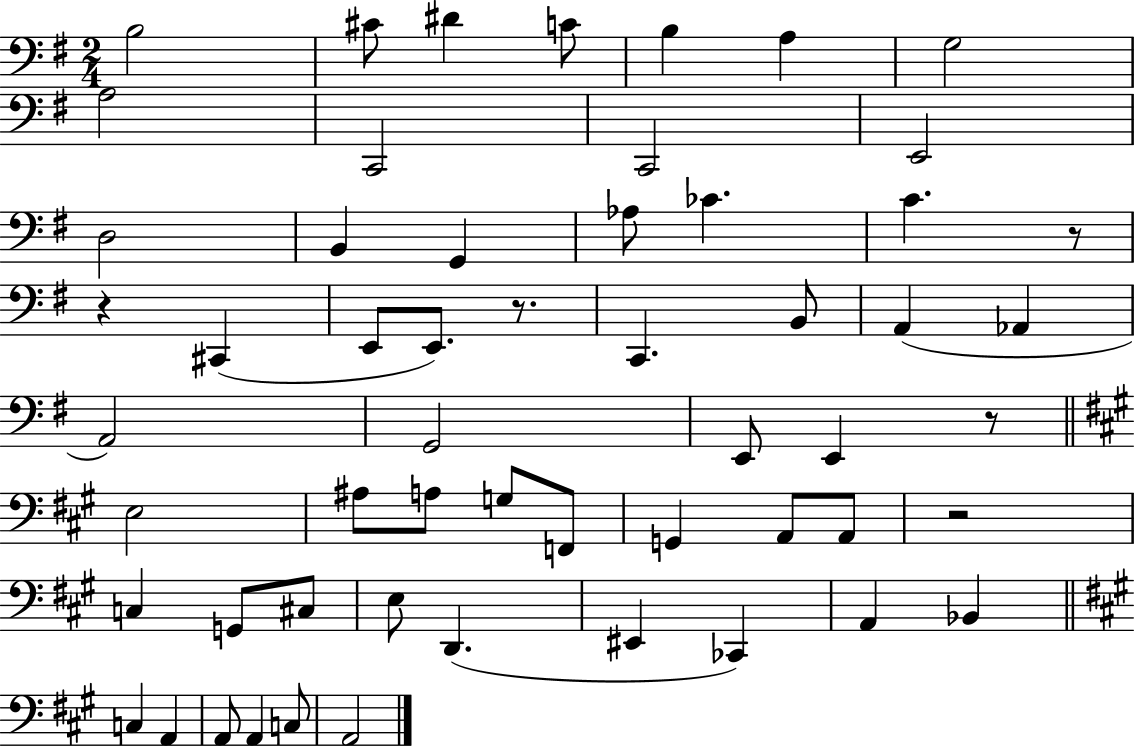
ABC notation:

X:1
T:
M:2/4
L:1/8
K:G clef=bass
B,4 | ^C ^D2 =C | B,2 A,2 | G,4 |
A,4 | C,,4 | C,,4 | E,,4 |
D,4 | B,,2 G,,2 | _A, _C3 | C3 z |
z2 (^C,,2 | E,, E,,3/2) z3/2 | C,,3 B,, | (A,,2 _A,,2 |
A,,4) | G,,4 | E,, E,,2 z ||
K:A clef=bass
E,4 | ^A, =A, =G, =F,, | =G,,2 A,, A,, | z4 |
=C,2 =G,, ^C, | E, (D,,3 | ^E,,2 _C,,2) | A,,2 _B,,2 ||
K:A clef=bass
=C,2 A,,2 | A,, A,,2 =C, | A,,4 |]